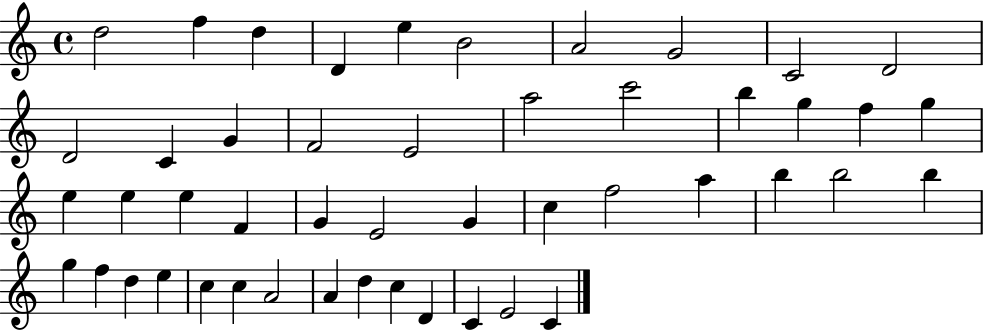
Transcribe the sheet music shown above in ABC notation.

X:1
T:
M:C
L:1/8
K:C
d4 f2 d2 | D2 e2 B4 | A4 G4 | C4 D4 |
D4 C2 G2 | F4 E4 | a4 c'4 | b2 g2 f2 g2 |
e2 e2 e2 F2 | G2 E4 G2 | c2 f4 a2 | b2 b4 b2 |
g2 f2 d2 e2 | c2 c2 A4 | A2 d2 c2 D2 | C2 E4 C2 |]